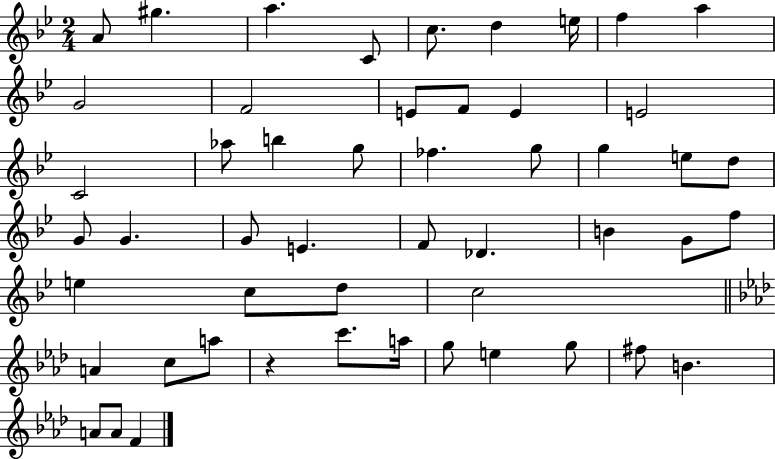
A4/e G#5/q. A5/q. C4/e C5/e. D5/q E5/s F5/q A5/q G4/h F4/h E4/e F4/e E4/q E4/h C4/h Ab5/e B5/q G5/e Fb5/q. G5/e G5/q E5/e D5/e G4/e G4/q. G4/e E4/q. F4/e Db4/q. B4/q G4/e F5/e E5/q C5/e D5/e C5/h A4/q C5/e A5/e R/q C6/e. A5/s G5/e E5/q G5/e F#5/e B4/q. A4/e A4/e F4/q